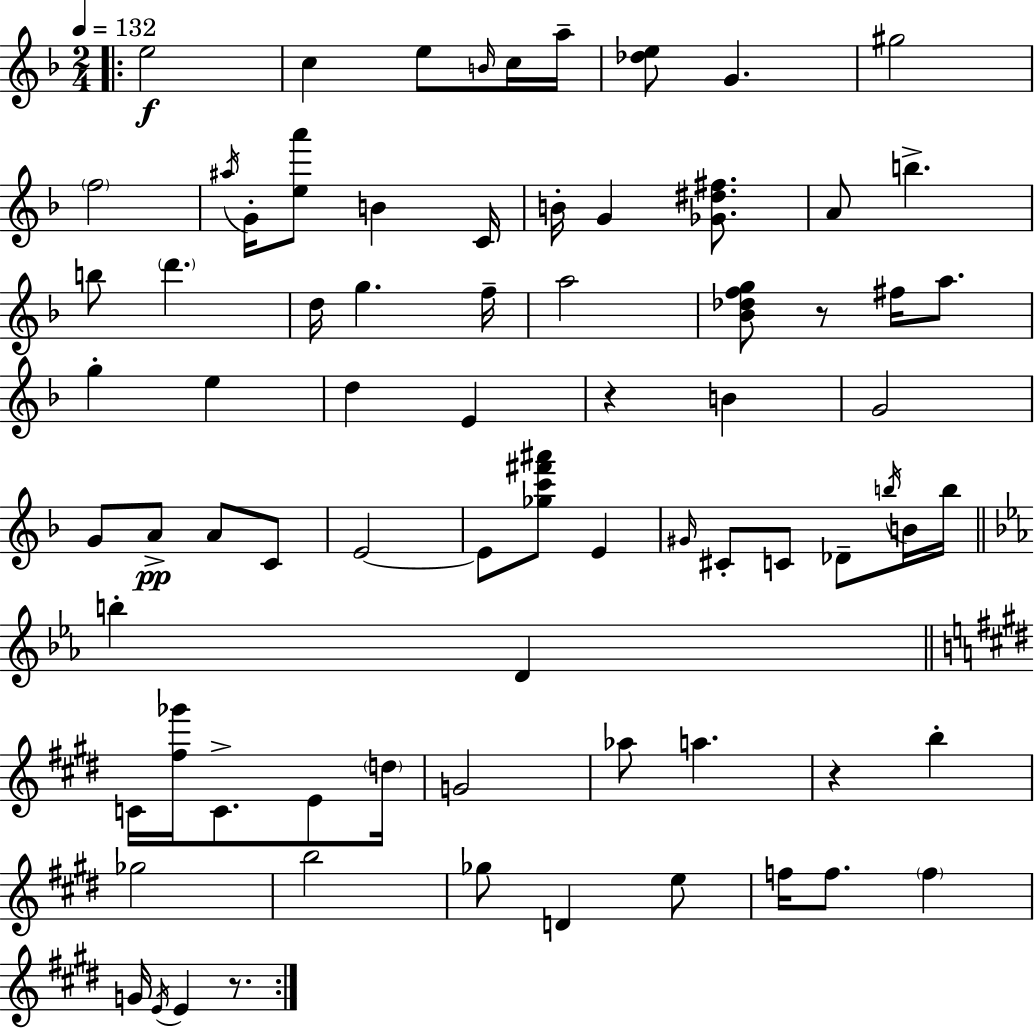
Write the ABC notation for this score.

X:1
T:
M:2/4
L:1/8
Q:1/4=132
K:Dm
|: !f!e4 | c2 e {=B/2} c/2 !tenuto!a/2 | [_de] G3 | ^g4 |
f4 | {/^a/2} .G/2 [e=a'] =B2 C/2 | .=B/2 G2 [_G^d^f]3/2 | A !accent!=b3 |
=b d'3 | d/2 g3 !tenuto!f/2 | a4 | [B_dfg] z ^f/2 a3/2 |
.g2 e2 | d2 E2 | z2 =B2 | G4 |
G !pp!!accent!A A C | E4- | E [_gc'^f'^a'] E2 | {^G/2} .^C =C !tenuto!_D {/=b/2} =B/2 =b/2 ||
K:Cm
.=b2 D2 ||
K:E
=C/2 [f_g']/2 !accent!=C3/2 E =d/2 | =G4 | _a =a3 | z2 .b2 |
_g4 | b4 | _g =D2 e | =f/2 =f3/2 =f2 |
=G/2 {/E/2} E2 z3/2 :|